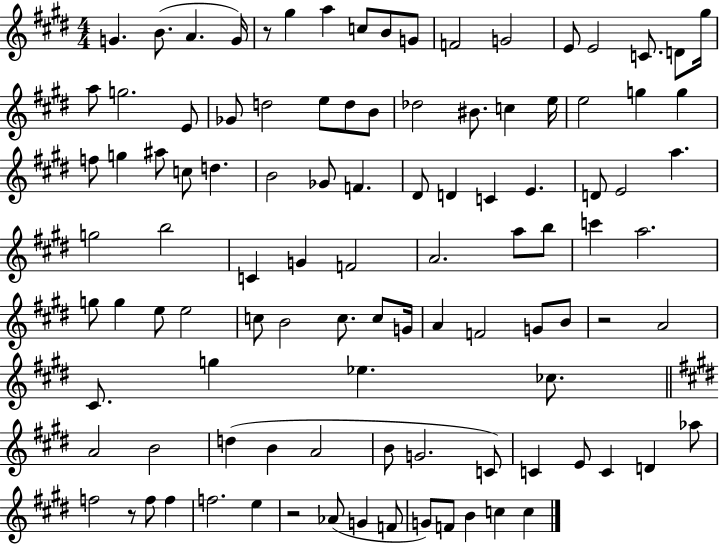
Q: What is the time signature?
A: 4/4